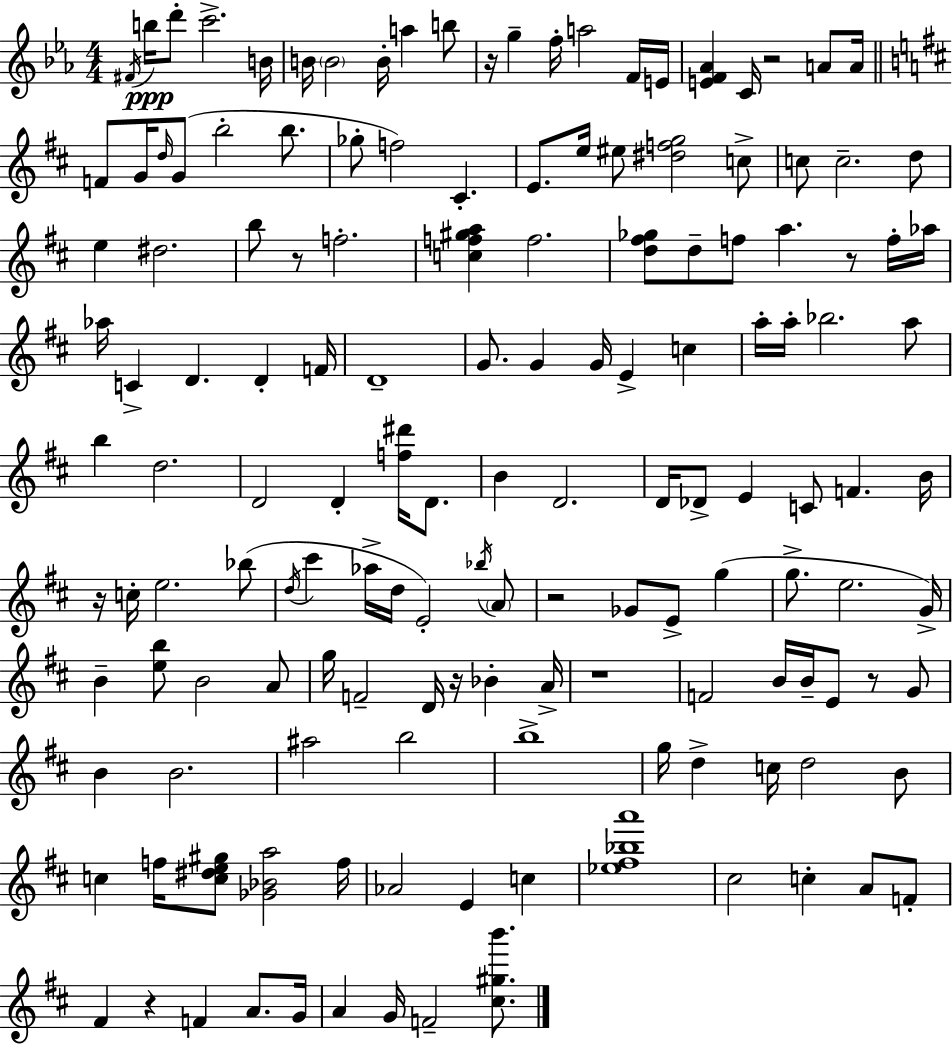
{
  \clef treble
  \numericTimeSignature
  \time 4/4
  \key c \minor
  \acciaccatura { fis'16 }\ppp b''16 d'''8-. c'''2.-> b'16 | b'16 \parenthesize b'2 b'16-. a''4 b''8 | r16 g''4-- f''16-. a''2 f'16 e'16 | <e' f' aes'>4 c'16 r2 a'8 a'16 | \break \bar "||" \break \key d \major f'8 g'16 \grace { d''16 } g'8( b''2-. b''8. | ges''8-. f''2) cis'4.-. | e'8. e''16 eis''8 <dis'' f'' g''>2 c''8-> | c''8 c''2.-- d''8 | \break e''4 dis''2. | b''8 r8 f''2.-. | <c'' f'' gis'' a''>4 f''2. | <d'' fis'' ges''>8 d''8-- f''8 a''4. r8 f''16-. aes''16 | \break aes''16 c'4-> d'4. d'4-. f'16 | d'1-- | g'8. g'4 g'16 e'4-> c''4 | a''16-. a''16-. bes''2. a''8 | \break b''4 d''2. | d'2 d'4-. <f'' dis'''>16 d'8. | b'4 d'2. | d'16 des'8-> e'4 c'8 f'4. b'16 | \break r16 c''16-. e''2. bes''8( | \acciaccatura { d''16 } cis'''4 aes''16-> d''16 e'2-.) \acciaccatura { bes''16 } \parenthesize a'8 | r2 ges'8 e'8-> g''4( | g''8.-> e''2. g'16->) | \break b'4-- <e'' b''>8 b'2 a'8 | g''16 f'2-- d'16 r16 bes'4-. a'16-> | r1 | f'2 b'16 b'16-- e'8 r8 g'8 | \break b'4 b'2. | ais''2 b''2 | b''1-> | g''16 d''4-> c''16 d''2 b'8 | \break c''4 f''16 <c'' dis'' e'' gis''>8 <ges' bes' a''>2 f''16 | aes'2 e'4 c''4 | <ees'' fis'' bes'' a'''>1 | cis''2 c''4-. a'8 f'8-. | \break fis'4 r4 f'4 a'8. g'16 | a'4 g'16 f'2-- <cis'' gis'' b'''>8. | \bar "|."
}